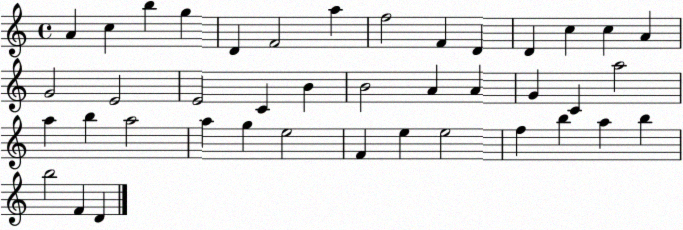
X:1
T:
M:C
L:1/8
K:C
A2 c2 b2 g2 | D2 F4 a2 | f4 F2 D2 | D2 c2 c2 A2 |
G4 E4 | E4 C2 B2 | B4 A2 A2 | G2 C2 a4 |
a2 b2 a4 | a2 g2 e4 | F2 e2 e4 | f2 b2 a2 b2 |
b4 F2 D2 |]